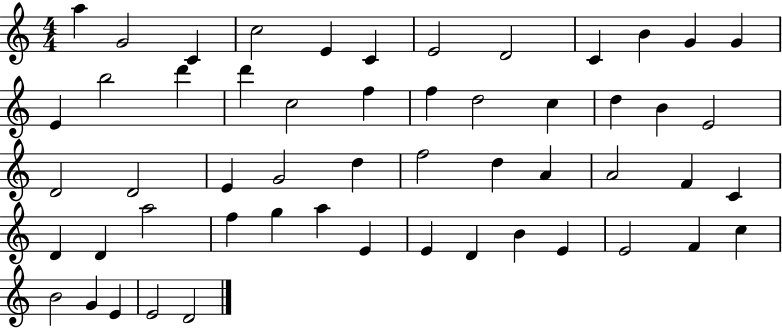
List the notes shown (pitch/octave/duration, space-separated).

A5/q G4/h C4/q C5/h E4/q C4/q E4/h D4/h C4/q B4/q G4/q G4/q E4/q B5/h D6/q D6/q C5/h F5/q F5/q D5/h C5/q D5/q B4/q E4/h D4/h D4/h E4/q G4/h D5/q F5/h D5/q A4/q A4/h F4/q C4/q D4/q D4/q A5/h F5/q G5/q A5/q E4/q E4/q D4/q B4/q E4/q E4/h F4/q C5/q B4/h G4/q E4/q E4/h D4/h